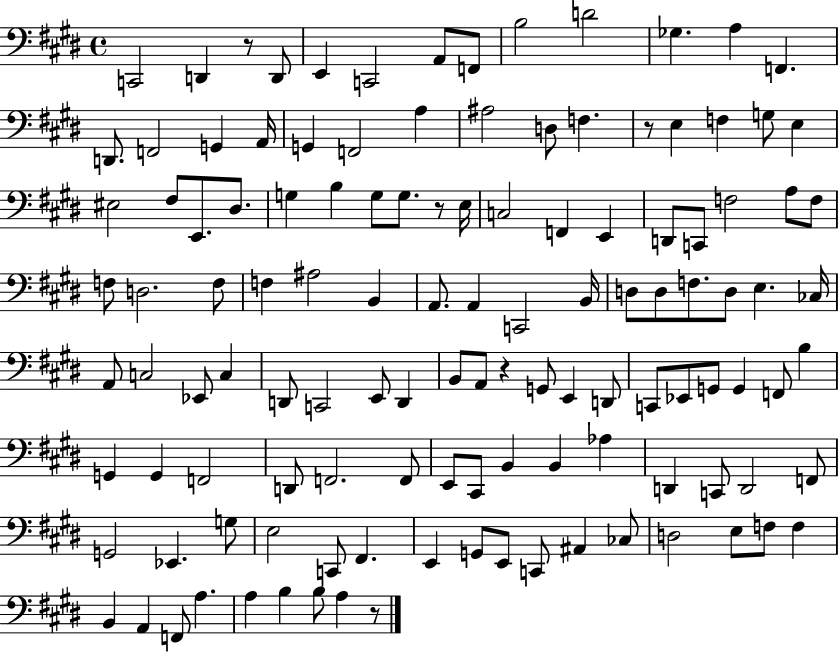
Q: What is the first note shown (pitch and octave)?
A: C2